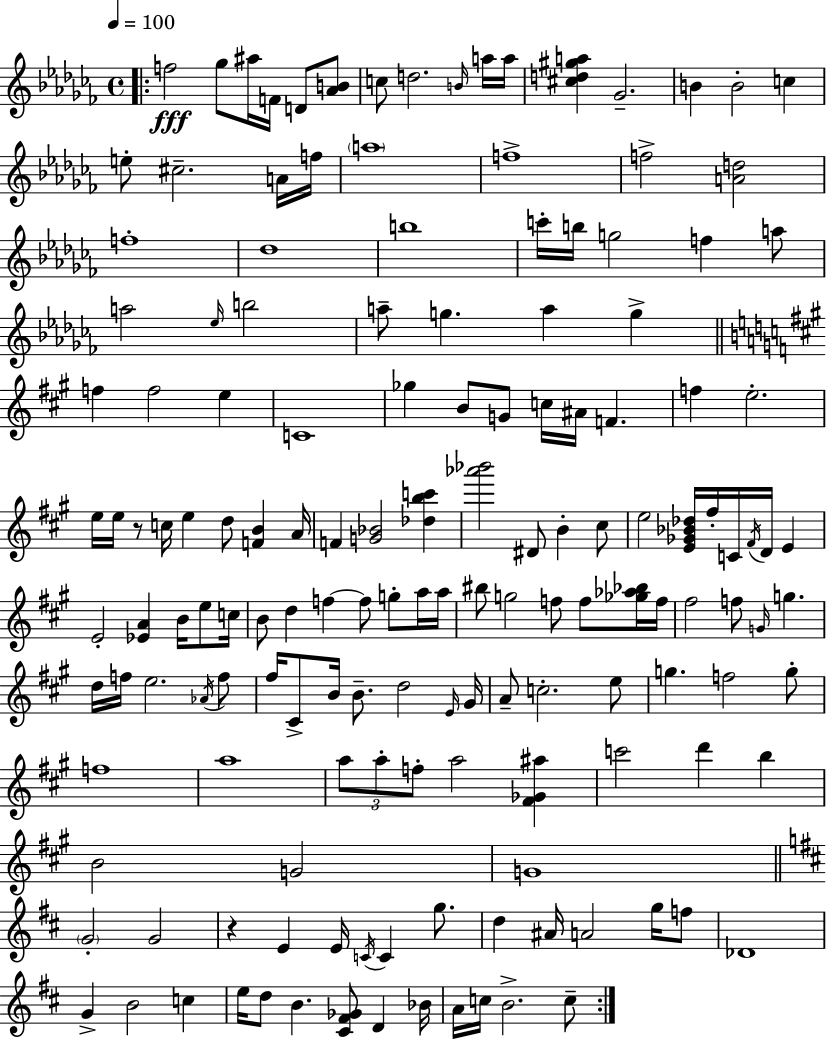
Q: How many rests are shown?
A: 2